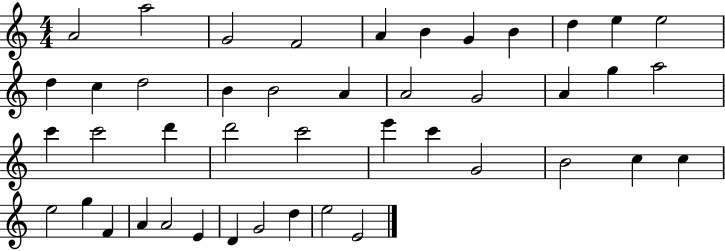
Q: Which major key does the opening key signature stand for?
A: C major